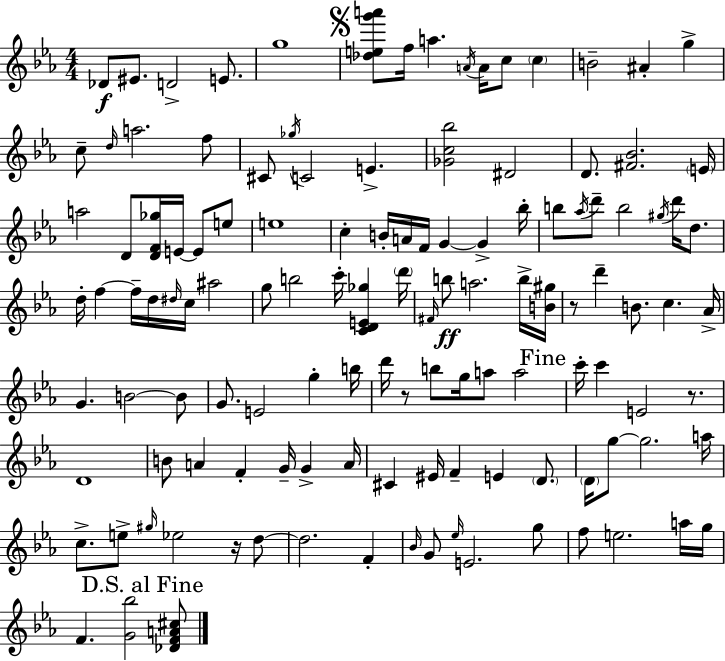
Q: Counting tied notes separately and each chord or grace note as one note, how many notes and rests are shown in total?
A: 124